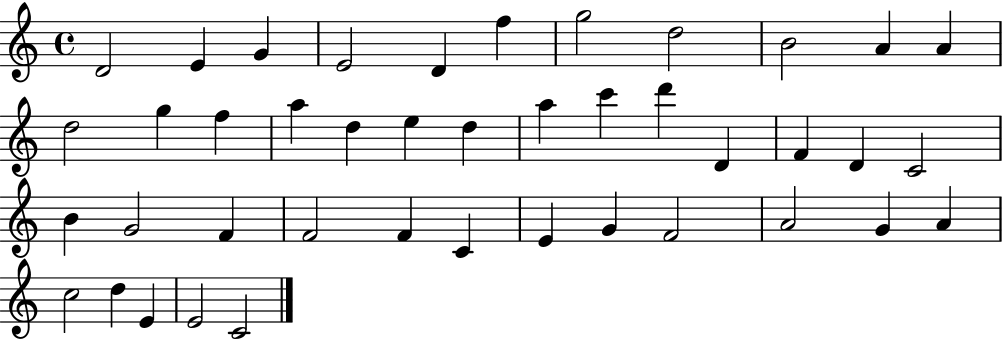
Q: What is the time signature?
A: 4/4